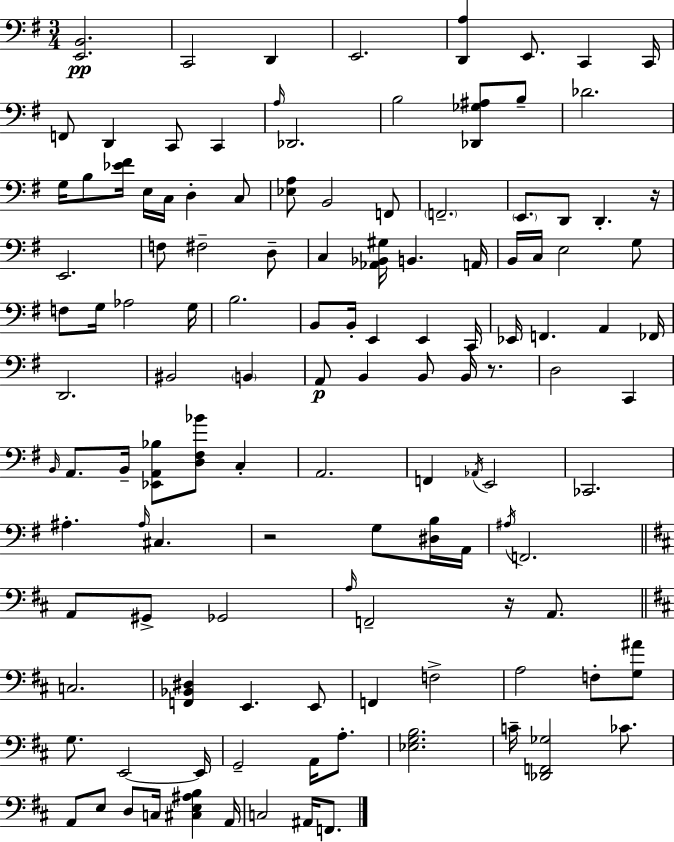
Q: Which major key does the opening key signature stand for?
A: G major